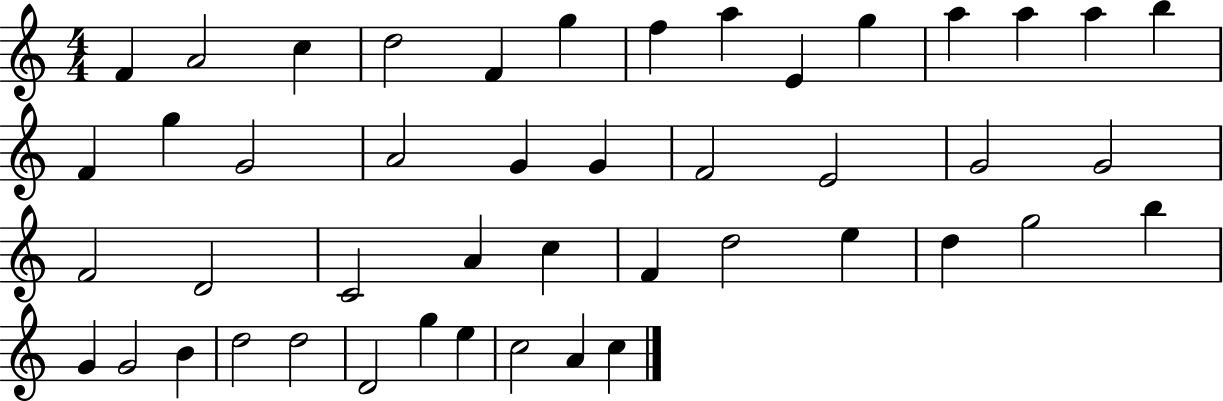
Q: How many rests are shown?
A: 0